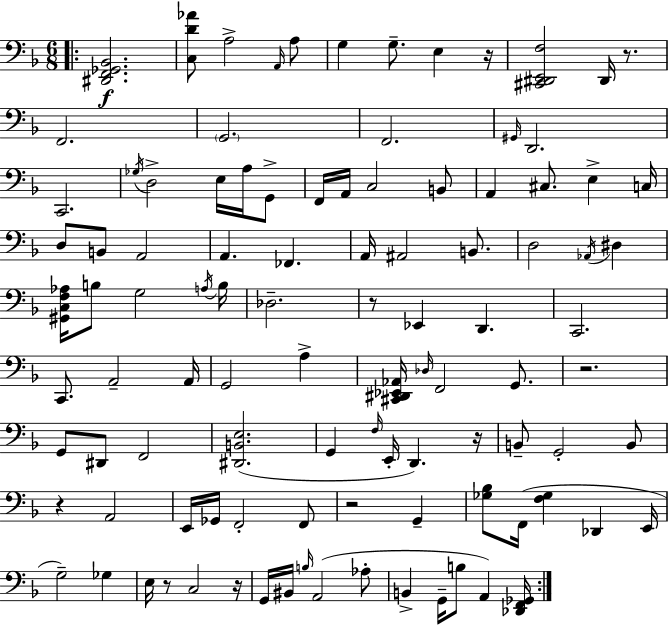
X:1
T:
M:6/8
L:1/8
K:F clef=bass
|: !f![^D,,F,,_G,,B,,]6 | [C,D_A] !accent!=A,4 {=A,,/2} =A, | G,2 !tenuto!G,3/2 E,2 z/2 | [^C,,^D,,E,,F,]4 ^D,,/2 z3/2 |
F,,6 | G,,6 | F,,6 | {^G,,/2} D,,6 |
C,,6 | {/_G,/2} !accent!D,4 E,/2 A,/2 !accent!=G,, | F,,/2 A,,/2 C,4 =B,, | A,,2 ^C,3/2 !accent!E,2 =C,/2 |
D, =B,, A,,4 | A,,3 _F,,3 | A,,/2 ^A,,4 =B,,3/2 | D,4 {/_A,,/2} ^D,2 |
[^G,,C,F,_A,]/2 =B, =G,4 {/=A,/2} =B,/2 | !tenuto!_D,6 | z _E,,2 D,,3 | C,,6 |
C,,3/2 !tenuto!A,,4 A,,/2 | G,,4 !accent!A,2 | [^C,,^D,,_E,,_A,,]/2 {_D,/2} F,,4 G,,3/2 | z6 |
G,, ^D,, F,,4 | ([^D,,=B,,E,]6 | G,,2 {F,/2} .E,,/2 D,,3) z/2 | !tenuto!=B,, .G,,4 =B,, |
z2 A,,4 | E,,/2 _G,,/2 .F,,4 F,, | z4 !tenuto!G,,2 | [_G,B,] (F,,/2 [F,_G,]2 _D,,2 E,,/2 |
!tenuto!G,4) _G,2 | E,/2 z C,4 z/2 | G,,/2 ^B,,/2 {=B,/2} (A,,4 ._A, | !accent!=B,,2 !tenuto!G,,/2 =B, A,,2) [_D,,F,,_G,,]/2 :|